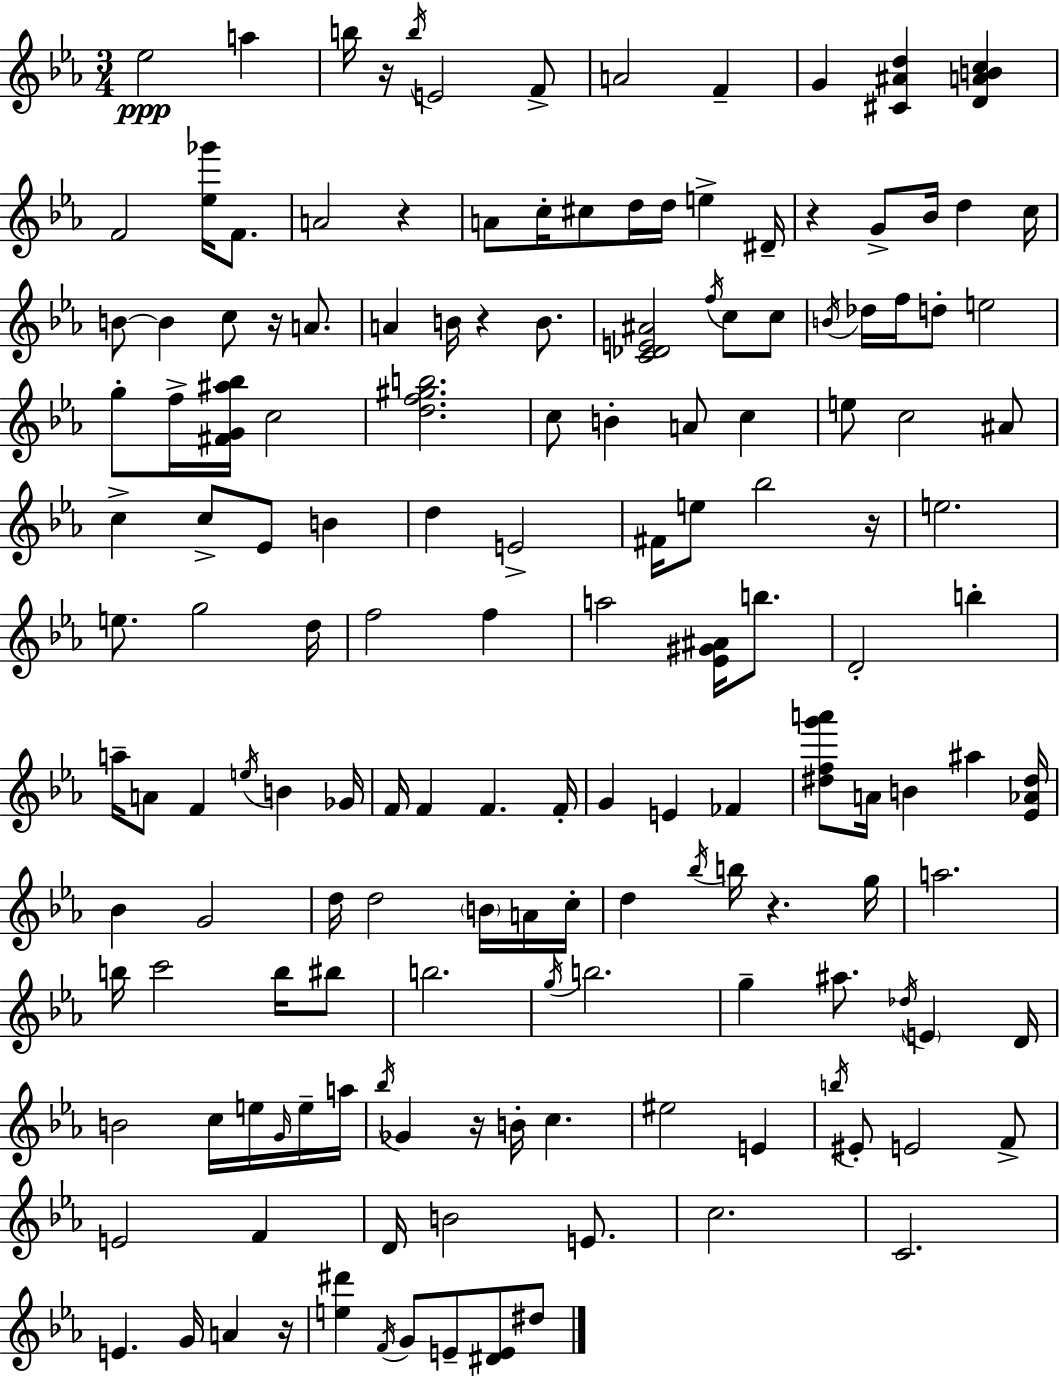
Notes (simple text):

Eb5/h A5/q B5/s R/s {B5/s} E4/h F4/e A4/h F4/q G4/q [C#4,A#4,D5]/q [D4,A4,B4,C5]/q F4/h [Eb5,Gb6]/s F4/e. A4/h R/q A4/e C5/s C#5/e D5/s D5/s E5/q D#4/s R/q G4/e Bb4/s D5/q C5/s B4/e B4/q C5/e R/s A4/e. A4/q B4/s R/q B4/e. [C4,Db4,E4,A#4]/h {F5/s} C5/e C5/e {B4/s} Db5/s F5/s D5/e E5/h G5/e F5/s [F#4,G4,A#5,Bb5]/s C5/h [D5,F5,G#5,B5]/h. C5/e B4/q A4/e C5/q E5/e C5/h A#4/e C5/q C5/e Eb4/e B4/q D5/q E4/h F#4/s E5/e Bb5/h R/s E5/h. E5/e. G5/h D5/s F5/h F5/q A5/h [Eb4,G#4,A#4]/s B5/e. D4/h B5/q A5/s A4/e F4/q {E5/s} B4/q Gb4/s F4/s F4/q F4/q. F4/s G4/q E4/q Fb4/q [D#5,F5,G6,A6]/e A4/s B4/q A#5/q [Eb4,Ab4,D#5]/s Bb4/q G4/h D5/s D5/h B4/s A4/s C5/s D5/q {Bb5/s} B5/s R/q. G5/s A5/h. B5/s C6/h B5/s B#5/e B5/h. {G5/s} B5/h. G5/q A#5/e. {Db5/s} E4/q D4/s B4/h C5/s E5/s {G4/s} E5/s A5/s {Bb5/s} Gb4/q R/s B4/s C5/q. E#5/h E4/q {B5/s} E#4/e E4/h F4/e E4/h F4/q D4/s B4/h E4/e. C5/h. C4/h. E4/q. G4/s A4/q R/s [E5,D#6]/q {F4/s} G4/e E4/e [D#4,E4]/e D#5/e